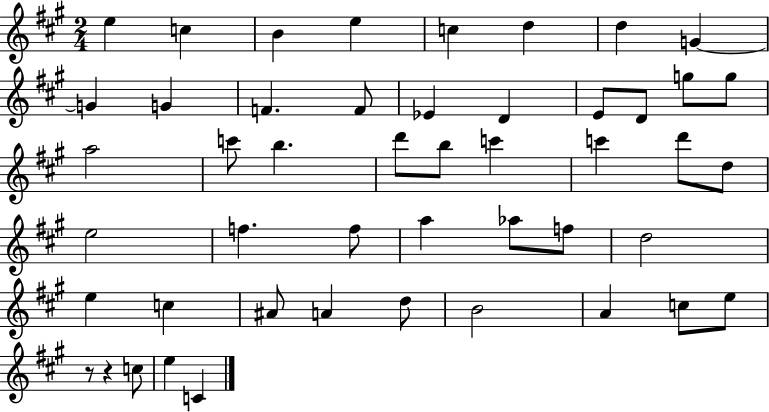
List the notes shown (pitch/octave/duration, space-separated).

E5/q C5/q B4/q E5/q C5/q D5/q D5/q G4/q G4/q G4/q F4/q. F4/e Eb4/q D4/q E4/e D4/e G5/e G5/e A5/h C6/e B5/q. D6/e B5/e C6/q C6/q D6/e D5/e E5/h F5/q. F5/e A5/q Ab5/e F5/e D5/h E5/q C5/q A#4/e A4/q D5/e B4/h A4/q C5/e E5/e R/e R/q C5/e E5/q C4/q